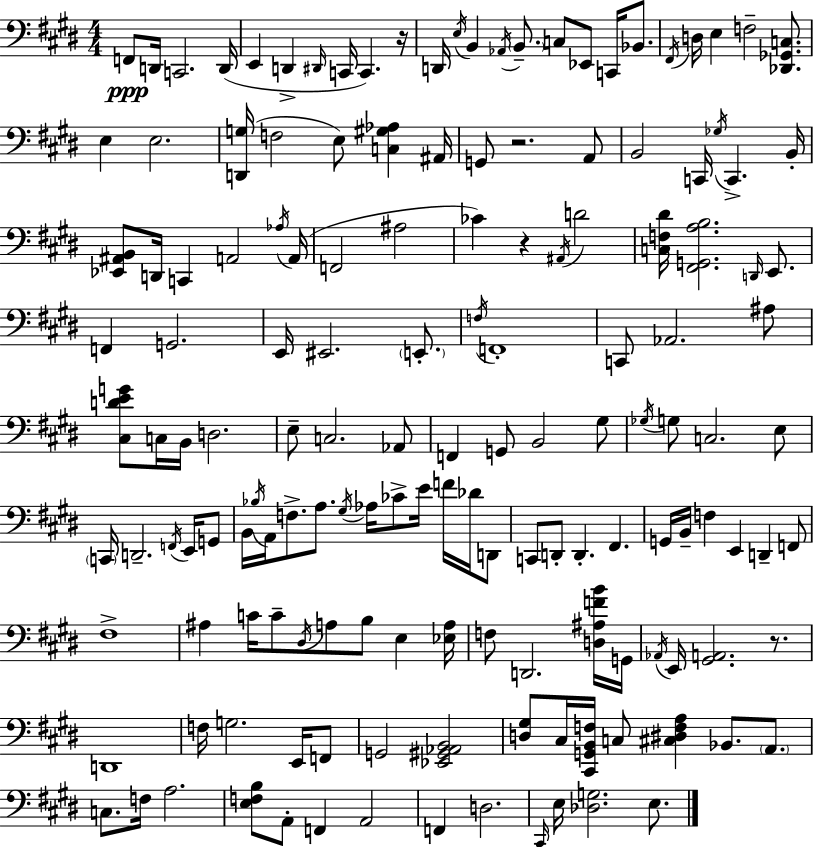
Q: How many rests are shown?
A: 4